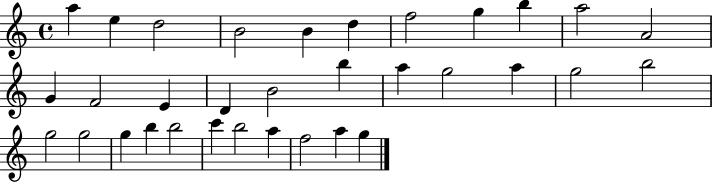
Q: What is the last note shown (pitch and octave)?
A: G5